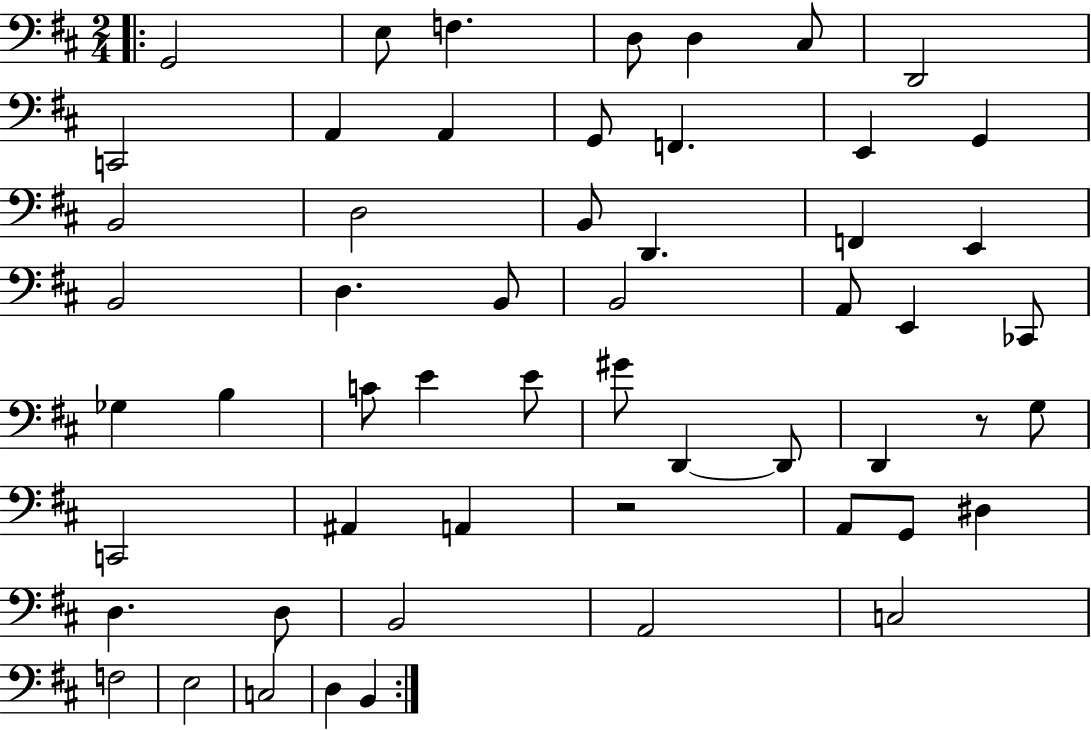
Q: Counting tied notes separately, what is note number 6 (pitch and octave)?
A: C#3